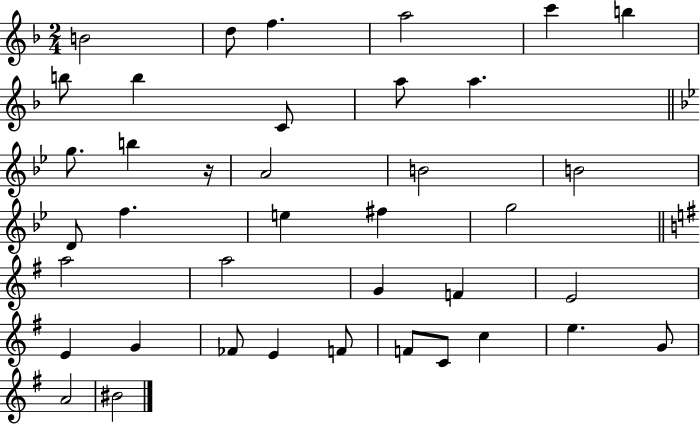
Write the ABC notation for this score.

X:1
T:
M:2/4
L:1/8
K:F
=B4 | d f3 | a4 | c'2 =b2 |
=b =b2 C | a a3 ||
K:Bb
g3/2 =b2 z/2 | A4 | =B4 | =B4 |
D f3 | =e2 ^f2 | g4 ||
K:Em
a4 | a4 | G2 =F2 | E4 |
E2 G2 | _F E2 =F | =F C c2 | e3 G |
A4 | ^B4 |]